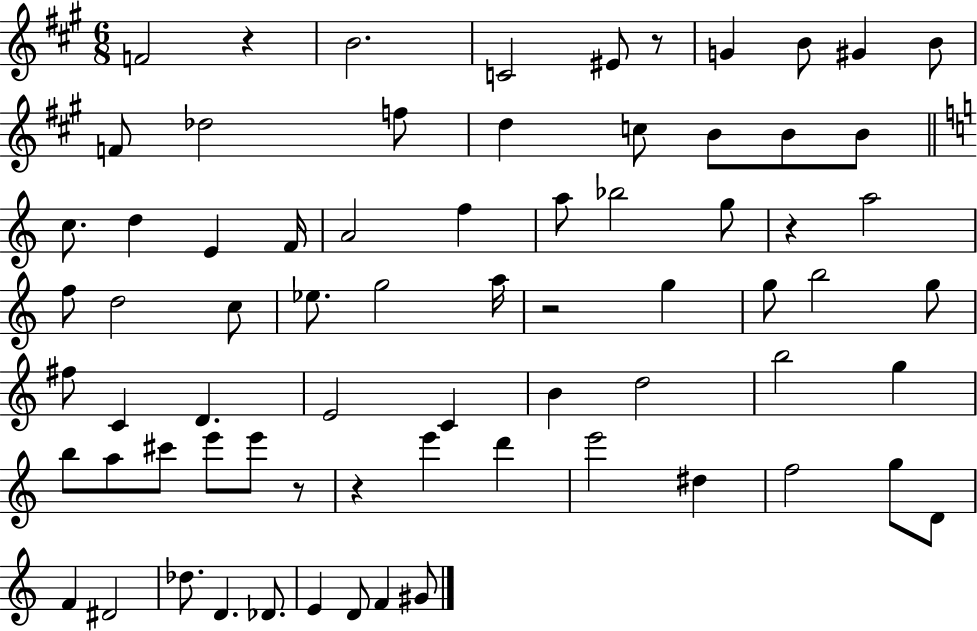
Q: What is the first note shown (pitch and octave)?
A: F4